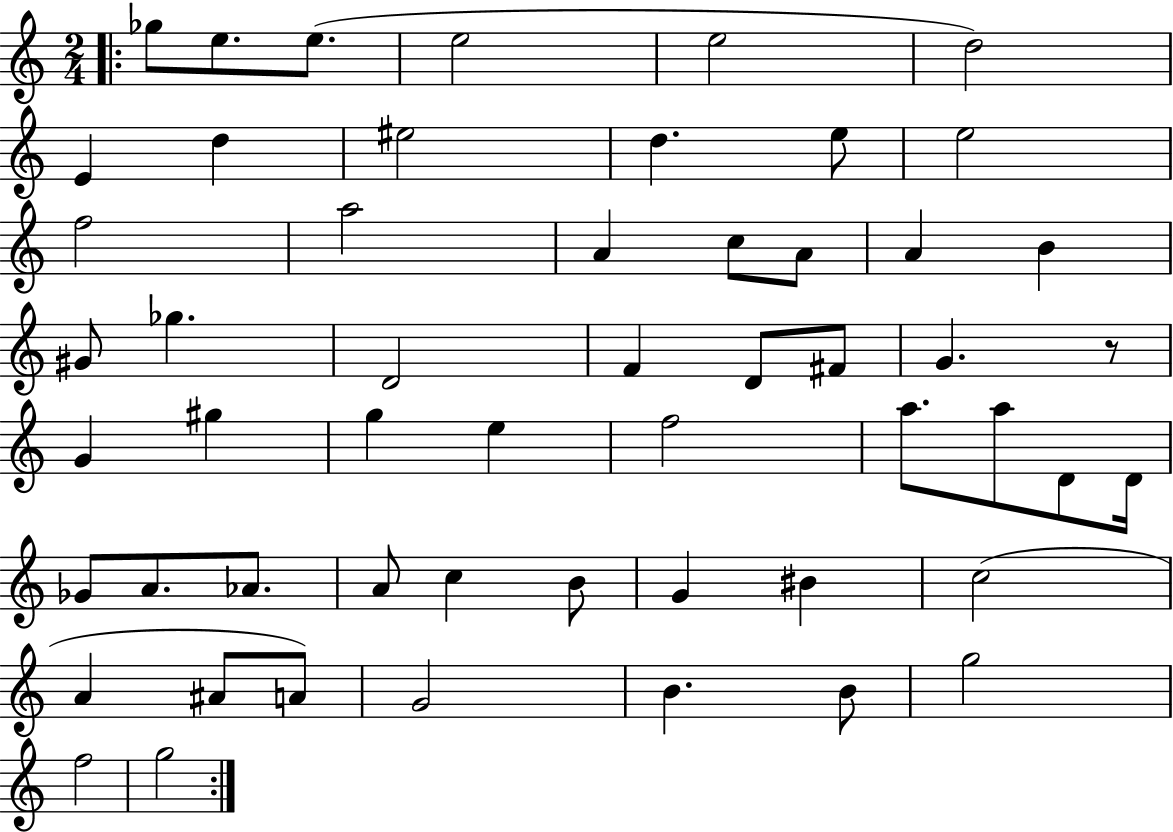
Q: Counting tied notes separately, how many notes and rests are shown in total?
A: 54